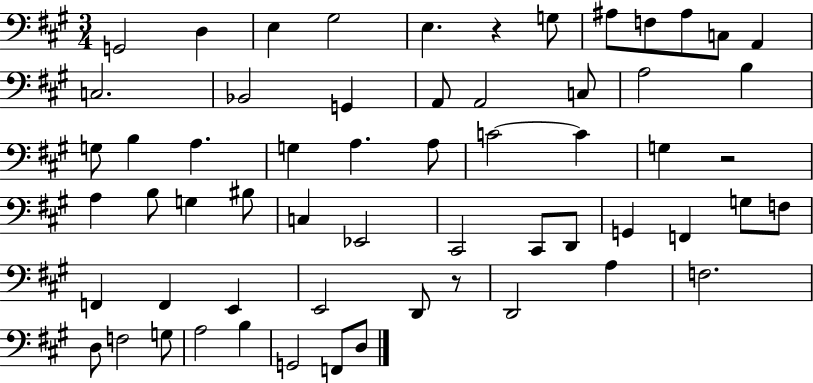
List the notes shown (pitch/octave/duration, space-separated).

G2/h D3/q E3/q G#3/h E3/q. R/q G3/e A#3/e F3/e A#3/e C3/e A2/q C3/h. Bb2/h G2/q A2/e A2/h C3/e A3/h B3/q G3/e B3/q A3/q. G3/q A3/q. A3/e C4/h C4/q G3/q R/h A3/q B3/e G3/q B#3/e C3/q Eb2/h C#2/h C#2/e D2/e G2/q F2/q G3/e F3/e F2/q F2/q E2/q E2/h D2/e R/e D2/h A3/q F3/h. D3/e F3/h G3/e A3/h B3/q G2/h F2/e D3/e